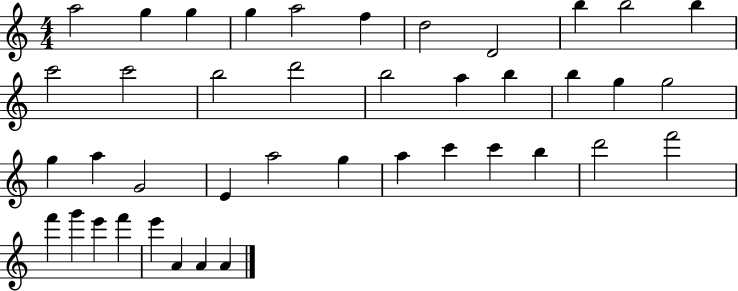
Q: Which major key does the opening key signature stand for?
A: C major